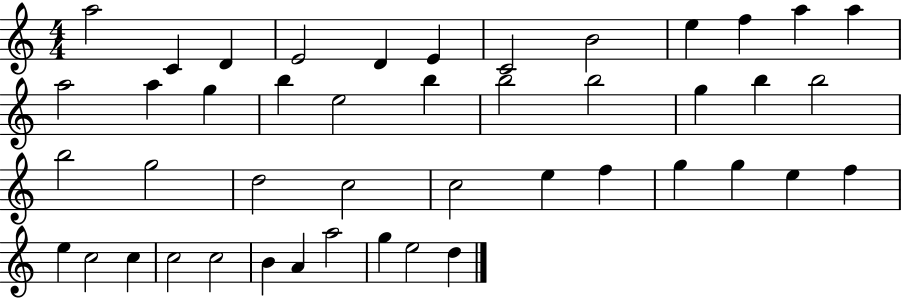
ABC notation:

X:1
T:
M:4/4
L:1/8
K:C
a4 C2 D2 | E4 D2 E2 | C4 B4 | e2 f2 a2 a2 |
a4 a2 g2 | b2 e4 b2 | b4 b4 | g2 b2 b4 |
b4 g4 | d4 c4 | c4 e2 f2 | g2 g2 e2 f2 |
e2 c4 c2 | c4 c4 | B2 A2 a4 | g2 e4 d2 |]